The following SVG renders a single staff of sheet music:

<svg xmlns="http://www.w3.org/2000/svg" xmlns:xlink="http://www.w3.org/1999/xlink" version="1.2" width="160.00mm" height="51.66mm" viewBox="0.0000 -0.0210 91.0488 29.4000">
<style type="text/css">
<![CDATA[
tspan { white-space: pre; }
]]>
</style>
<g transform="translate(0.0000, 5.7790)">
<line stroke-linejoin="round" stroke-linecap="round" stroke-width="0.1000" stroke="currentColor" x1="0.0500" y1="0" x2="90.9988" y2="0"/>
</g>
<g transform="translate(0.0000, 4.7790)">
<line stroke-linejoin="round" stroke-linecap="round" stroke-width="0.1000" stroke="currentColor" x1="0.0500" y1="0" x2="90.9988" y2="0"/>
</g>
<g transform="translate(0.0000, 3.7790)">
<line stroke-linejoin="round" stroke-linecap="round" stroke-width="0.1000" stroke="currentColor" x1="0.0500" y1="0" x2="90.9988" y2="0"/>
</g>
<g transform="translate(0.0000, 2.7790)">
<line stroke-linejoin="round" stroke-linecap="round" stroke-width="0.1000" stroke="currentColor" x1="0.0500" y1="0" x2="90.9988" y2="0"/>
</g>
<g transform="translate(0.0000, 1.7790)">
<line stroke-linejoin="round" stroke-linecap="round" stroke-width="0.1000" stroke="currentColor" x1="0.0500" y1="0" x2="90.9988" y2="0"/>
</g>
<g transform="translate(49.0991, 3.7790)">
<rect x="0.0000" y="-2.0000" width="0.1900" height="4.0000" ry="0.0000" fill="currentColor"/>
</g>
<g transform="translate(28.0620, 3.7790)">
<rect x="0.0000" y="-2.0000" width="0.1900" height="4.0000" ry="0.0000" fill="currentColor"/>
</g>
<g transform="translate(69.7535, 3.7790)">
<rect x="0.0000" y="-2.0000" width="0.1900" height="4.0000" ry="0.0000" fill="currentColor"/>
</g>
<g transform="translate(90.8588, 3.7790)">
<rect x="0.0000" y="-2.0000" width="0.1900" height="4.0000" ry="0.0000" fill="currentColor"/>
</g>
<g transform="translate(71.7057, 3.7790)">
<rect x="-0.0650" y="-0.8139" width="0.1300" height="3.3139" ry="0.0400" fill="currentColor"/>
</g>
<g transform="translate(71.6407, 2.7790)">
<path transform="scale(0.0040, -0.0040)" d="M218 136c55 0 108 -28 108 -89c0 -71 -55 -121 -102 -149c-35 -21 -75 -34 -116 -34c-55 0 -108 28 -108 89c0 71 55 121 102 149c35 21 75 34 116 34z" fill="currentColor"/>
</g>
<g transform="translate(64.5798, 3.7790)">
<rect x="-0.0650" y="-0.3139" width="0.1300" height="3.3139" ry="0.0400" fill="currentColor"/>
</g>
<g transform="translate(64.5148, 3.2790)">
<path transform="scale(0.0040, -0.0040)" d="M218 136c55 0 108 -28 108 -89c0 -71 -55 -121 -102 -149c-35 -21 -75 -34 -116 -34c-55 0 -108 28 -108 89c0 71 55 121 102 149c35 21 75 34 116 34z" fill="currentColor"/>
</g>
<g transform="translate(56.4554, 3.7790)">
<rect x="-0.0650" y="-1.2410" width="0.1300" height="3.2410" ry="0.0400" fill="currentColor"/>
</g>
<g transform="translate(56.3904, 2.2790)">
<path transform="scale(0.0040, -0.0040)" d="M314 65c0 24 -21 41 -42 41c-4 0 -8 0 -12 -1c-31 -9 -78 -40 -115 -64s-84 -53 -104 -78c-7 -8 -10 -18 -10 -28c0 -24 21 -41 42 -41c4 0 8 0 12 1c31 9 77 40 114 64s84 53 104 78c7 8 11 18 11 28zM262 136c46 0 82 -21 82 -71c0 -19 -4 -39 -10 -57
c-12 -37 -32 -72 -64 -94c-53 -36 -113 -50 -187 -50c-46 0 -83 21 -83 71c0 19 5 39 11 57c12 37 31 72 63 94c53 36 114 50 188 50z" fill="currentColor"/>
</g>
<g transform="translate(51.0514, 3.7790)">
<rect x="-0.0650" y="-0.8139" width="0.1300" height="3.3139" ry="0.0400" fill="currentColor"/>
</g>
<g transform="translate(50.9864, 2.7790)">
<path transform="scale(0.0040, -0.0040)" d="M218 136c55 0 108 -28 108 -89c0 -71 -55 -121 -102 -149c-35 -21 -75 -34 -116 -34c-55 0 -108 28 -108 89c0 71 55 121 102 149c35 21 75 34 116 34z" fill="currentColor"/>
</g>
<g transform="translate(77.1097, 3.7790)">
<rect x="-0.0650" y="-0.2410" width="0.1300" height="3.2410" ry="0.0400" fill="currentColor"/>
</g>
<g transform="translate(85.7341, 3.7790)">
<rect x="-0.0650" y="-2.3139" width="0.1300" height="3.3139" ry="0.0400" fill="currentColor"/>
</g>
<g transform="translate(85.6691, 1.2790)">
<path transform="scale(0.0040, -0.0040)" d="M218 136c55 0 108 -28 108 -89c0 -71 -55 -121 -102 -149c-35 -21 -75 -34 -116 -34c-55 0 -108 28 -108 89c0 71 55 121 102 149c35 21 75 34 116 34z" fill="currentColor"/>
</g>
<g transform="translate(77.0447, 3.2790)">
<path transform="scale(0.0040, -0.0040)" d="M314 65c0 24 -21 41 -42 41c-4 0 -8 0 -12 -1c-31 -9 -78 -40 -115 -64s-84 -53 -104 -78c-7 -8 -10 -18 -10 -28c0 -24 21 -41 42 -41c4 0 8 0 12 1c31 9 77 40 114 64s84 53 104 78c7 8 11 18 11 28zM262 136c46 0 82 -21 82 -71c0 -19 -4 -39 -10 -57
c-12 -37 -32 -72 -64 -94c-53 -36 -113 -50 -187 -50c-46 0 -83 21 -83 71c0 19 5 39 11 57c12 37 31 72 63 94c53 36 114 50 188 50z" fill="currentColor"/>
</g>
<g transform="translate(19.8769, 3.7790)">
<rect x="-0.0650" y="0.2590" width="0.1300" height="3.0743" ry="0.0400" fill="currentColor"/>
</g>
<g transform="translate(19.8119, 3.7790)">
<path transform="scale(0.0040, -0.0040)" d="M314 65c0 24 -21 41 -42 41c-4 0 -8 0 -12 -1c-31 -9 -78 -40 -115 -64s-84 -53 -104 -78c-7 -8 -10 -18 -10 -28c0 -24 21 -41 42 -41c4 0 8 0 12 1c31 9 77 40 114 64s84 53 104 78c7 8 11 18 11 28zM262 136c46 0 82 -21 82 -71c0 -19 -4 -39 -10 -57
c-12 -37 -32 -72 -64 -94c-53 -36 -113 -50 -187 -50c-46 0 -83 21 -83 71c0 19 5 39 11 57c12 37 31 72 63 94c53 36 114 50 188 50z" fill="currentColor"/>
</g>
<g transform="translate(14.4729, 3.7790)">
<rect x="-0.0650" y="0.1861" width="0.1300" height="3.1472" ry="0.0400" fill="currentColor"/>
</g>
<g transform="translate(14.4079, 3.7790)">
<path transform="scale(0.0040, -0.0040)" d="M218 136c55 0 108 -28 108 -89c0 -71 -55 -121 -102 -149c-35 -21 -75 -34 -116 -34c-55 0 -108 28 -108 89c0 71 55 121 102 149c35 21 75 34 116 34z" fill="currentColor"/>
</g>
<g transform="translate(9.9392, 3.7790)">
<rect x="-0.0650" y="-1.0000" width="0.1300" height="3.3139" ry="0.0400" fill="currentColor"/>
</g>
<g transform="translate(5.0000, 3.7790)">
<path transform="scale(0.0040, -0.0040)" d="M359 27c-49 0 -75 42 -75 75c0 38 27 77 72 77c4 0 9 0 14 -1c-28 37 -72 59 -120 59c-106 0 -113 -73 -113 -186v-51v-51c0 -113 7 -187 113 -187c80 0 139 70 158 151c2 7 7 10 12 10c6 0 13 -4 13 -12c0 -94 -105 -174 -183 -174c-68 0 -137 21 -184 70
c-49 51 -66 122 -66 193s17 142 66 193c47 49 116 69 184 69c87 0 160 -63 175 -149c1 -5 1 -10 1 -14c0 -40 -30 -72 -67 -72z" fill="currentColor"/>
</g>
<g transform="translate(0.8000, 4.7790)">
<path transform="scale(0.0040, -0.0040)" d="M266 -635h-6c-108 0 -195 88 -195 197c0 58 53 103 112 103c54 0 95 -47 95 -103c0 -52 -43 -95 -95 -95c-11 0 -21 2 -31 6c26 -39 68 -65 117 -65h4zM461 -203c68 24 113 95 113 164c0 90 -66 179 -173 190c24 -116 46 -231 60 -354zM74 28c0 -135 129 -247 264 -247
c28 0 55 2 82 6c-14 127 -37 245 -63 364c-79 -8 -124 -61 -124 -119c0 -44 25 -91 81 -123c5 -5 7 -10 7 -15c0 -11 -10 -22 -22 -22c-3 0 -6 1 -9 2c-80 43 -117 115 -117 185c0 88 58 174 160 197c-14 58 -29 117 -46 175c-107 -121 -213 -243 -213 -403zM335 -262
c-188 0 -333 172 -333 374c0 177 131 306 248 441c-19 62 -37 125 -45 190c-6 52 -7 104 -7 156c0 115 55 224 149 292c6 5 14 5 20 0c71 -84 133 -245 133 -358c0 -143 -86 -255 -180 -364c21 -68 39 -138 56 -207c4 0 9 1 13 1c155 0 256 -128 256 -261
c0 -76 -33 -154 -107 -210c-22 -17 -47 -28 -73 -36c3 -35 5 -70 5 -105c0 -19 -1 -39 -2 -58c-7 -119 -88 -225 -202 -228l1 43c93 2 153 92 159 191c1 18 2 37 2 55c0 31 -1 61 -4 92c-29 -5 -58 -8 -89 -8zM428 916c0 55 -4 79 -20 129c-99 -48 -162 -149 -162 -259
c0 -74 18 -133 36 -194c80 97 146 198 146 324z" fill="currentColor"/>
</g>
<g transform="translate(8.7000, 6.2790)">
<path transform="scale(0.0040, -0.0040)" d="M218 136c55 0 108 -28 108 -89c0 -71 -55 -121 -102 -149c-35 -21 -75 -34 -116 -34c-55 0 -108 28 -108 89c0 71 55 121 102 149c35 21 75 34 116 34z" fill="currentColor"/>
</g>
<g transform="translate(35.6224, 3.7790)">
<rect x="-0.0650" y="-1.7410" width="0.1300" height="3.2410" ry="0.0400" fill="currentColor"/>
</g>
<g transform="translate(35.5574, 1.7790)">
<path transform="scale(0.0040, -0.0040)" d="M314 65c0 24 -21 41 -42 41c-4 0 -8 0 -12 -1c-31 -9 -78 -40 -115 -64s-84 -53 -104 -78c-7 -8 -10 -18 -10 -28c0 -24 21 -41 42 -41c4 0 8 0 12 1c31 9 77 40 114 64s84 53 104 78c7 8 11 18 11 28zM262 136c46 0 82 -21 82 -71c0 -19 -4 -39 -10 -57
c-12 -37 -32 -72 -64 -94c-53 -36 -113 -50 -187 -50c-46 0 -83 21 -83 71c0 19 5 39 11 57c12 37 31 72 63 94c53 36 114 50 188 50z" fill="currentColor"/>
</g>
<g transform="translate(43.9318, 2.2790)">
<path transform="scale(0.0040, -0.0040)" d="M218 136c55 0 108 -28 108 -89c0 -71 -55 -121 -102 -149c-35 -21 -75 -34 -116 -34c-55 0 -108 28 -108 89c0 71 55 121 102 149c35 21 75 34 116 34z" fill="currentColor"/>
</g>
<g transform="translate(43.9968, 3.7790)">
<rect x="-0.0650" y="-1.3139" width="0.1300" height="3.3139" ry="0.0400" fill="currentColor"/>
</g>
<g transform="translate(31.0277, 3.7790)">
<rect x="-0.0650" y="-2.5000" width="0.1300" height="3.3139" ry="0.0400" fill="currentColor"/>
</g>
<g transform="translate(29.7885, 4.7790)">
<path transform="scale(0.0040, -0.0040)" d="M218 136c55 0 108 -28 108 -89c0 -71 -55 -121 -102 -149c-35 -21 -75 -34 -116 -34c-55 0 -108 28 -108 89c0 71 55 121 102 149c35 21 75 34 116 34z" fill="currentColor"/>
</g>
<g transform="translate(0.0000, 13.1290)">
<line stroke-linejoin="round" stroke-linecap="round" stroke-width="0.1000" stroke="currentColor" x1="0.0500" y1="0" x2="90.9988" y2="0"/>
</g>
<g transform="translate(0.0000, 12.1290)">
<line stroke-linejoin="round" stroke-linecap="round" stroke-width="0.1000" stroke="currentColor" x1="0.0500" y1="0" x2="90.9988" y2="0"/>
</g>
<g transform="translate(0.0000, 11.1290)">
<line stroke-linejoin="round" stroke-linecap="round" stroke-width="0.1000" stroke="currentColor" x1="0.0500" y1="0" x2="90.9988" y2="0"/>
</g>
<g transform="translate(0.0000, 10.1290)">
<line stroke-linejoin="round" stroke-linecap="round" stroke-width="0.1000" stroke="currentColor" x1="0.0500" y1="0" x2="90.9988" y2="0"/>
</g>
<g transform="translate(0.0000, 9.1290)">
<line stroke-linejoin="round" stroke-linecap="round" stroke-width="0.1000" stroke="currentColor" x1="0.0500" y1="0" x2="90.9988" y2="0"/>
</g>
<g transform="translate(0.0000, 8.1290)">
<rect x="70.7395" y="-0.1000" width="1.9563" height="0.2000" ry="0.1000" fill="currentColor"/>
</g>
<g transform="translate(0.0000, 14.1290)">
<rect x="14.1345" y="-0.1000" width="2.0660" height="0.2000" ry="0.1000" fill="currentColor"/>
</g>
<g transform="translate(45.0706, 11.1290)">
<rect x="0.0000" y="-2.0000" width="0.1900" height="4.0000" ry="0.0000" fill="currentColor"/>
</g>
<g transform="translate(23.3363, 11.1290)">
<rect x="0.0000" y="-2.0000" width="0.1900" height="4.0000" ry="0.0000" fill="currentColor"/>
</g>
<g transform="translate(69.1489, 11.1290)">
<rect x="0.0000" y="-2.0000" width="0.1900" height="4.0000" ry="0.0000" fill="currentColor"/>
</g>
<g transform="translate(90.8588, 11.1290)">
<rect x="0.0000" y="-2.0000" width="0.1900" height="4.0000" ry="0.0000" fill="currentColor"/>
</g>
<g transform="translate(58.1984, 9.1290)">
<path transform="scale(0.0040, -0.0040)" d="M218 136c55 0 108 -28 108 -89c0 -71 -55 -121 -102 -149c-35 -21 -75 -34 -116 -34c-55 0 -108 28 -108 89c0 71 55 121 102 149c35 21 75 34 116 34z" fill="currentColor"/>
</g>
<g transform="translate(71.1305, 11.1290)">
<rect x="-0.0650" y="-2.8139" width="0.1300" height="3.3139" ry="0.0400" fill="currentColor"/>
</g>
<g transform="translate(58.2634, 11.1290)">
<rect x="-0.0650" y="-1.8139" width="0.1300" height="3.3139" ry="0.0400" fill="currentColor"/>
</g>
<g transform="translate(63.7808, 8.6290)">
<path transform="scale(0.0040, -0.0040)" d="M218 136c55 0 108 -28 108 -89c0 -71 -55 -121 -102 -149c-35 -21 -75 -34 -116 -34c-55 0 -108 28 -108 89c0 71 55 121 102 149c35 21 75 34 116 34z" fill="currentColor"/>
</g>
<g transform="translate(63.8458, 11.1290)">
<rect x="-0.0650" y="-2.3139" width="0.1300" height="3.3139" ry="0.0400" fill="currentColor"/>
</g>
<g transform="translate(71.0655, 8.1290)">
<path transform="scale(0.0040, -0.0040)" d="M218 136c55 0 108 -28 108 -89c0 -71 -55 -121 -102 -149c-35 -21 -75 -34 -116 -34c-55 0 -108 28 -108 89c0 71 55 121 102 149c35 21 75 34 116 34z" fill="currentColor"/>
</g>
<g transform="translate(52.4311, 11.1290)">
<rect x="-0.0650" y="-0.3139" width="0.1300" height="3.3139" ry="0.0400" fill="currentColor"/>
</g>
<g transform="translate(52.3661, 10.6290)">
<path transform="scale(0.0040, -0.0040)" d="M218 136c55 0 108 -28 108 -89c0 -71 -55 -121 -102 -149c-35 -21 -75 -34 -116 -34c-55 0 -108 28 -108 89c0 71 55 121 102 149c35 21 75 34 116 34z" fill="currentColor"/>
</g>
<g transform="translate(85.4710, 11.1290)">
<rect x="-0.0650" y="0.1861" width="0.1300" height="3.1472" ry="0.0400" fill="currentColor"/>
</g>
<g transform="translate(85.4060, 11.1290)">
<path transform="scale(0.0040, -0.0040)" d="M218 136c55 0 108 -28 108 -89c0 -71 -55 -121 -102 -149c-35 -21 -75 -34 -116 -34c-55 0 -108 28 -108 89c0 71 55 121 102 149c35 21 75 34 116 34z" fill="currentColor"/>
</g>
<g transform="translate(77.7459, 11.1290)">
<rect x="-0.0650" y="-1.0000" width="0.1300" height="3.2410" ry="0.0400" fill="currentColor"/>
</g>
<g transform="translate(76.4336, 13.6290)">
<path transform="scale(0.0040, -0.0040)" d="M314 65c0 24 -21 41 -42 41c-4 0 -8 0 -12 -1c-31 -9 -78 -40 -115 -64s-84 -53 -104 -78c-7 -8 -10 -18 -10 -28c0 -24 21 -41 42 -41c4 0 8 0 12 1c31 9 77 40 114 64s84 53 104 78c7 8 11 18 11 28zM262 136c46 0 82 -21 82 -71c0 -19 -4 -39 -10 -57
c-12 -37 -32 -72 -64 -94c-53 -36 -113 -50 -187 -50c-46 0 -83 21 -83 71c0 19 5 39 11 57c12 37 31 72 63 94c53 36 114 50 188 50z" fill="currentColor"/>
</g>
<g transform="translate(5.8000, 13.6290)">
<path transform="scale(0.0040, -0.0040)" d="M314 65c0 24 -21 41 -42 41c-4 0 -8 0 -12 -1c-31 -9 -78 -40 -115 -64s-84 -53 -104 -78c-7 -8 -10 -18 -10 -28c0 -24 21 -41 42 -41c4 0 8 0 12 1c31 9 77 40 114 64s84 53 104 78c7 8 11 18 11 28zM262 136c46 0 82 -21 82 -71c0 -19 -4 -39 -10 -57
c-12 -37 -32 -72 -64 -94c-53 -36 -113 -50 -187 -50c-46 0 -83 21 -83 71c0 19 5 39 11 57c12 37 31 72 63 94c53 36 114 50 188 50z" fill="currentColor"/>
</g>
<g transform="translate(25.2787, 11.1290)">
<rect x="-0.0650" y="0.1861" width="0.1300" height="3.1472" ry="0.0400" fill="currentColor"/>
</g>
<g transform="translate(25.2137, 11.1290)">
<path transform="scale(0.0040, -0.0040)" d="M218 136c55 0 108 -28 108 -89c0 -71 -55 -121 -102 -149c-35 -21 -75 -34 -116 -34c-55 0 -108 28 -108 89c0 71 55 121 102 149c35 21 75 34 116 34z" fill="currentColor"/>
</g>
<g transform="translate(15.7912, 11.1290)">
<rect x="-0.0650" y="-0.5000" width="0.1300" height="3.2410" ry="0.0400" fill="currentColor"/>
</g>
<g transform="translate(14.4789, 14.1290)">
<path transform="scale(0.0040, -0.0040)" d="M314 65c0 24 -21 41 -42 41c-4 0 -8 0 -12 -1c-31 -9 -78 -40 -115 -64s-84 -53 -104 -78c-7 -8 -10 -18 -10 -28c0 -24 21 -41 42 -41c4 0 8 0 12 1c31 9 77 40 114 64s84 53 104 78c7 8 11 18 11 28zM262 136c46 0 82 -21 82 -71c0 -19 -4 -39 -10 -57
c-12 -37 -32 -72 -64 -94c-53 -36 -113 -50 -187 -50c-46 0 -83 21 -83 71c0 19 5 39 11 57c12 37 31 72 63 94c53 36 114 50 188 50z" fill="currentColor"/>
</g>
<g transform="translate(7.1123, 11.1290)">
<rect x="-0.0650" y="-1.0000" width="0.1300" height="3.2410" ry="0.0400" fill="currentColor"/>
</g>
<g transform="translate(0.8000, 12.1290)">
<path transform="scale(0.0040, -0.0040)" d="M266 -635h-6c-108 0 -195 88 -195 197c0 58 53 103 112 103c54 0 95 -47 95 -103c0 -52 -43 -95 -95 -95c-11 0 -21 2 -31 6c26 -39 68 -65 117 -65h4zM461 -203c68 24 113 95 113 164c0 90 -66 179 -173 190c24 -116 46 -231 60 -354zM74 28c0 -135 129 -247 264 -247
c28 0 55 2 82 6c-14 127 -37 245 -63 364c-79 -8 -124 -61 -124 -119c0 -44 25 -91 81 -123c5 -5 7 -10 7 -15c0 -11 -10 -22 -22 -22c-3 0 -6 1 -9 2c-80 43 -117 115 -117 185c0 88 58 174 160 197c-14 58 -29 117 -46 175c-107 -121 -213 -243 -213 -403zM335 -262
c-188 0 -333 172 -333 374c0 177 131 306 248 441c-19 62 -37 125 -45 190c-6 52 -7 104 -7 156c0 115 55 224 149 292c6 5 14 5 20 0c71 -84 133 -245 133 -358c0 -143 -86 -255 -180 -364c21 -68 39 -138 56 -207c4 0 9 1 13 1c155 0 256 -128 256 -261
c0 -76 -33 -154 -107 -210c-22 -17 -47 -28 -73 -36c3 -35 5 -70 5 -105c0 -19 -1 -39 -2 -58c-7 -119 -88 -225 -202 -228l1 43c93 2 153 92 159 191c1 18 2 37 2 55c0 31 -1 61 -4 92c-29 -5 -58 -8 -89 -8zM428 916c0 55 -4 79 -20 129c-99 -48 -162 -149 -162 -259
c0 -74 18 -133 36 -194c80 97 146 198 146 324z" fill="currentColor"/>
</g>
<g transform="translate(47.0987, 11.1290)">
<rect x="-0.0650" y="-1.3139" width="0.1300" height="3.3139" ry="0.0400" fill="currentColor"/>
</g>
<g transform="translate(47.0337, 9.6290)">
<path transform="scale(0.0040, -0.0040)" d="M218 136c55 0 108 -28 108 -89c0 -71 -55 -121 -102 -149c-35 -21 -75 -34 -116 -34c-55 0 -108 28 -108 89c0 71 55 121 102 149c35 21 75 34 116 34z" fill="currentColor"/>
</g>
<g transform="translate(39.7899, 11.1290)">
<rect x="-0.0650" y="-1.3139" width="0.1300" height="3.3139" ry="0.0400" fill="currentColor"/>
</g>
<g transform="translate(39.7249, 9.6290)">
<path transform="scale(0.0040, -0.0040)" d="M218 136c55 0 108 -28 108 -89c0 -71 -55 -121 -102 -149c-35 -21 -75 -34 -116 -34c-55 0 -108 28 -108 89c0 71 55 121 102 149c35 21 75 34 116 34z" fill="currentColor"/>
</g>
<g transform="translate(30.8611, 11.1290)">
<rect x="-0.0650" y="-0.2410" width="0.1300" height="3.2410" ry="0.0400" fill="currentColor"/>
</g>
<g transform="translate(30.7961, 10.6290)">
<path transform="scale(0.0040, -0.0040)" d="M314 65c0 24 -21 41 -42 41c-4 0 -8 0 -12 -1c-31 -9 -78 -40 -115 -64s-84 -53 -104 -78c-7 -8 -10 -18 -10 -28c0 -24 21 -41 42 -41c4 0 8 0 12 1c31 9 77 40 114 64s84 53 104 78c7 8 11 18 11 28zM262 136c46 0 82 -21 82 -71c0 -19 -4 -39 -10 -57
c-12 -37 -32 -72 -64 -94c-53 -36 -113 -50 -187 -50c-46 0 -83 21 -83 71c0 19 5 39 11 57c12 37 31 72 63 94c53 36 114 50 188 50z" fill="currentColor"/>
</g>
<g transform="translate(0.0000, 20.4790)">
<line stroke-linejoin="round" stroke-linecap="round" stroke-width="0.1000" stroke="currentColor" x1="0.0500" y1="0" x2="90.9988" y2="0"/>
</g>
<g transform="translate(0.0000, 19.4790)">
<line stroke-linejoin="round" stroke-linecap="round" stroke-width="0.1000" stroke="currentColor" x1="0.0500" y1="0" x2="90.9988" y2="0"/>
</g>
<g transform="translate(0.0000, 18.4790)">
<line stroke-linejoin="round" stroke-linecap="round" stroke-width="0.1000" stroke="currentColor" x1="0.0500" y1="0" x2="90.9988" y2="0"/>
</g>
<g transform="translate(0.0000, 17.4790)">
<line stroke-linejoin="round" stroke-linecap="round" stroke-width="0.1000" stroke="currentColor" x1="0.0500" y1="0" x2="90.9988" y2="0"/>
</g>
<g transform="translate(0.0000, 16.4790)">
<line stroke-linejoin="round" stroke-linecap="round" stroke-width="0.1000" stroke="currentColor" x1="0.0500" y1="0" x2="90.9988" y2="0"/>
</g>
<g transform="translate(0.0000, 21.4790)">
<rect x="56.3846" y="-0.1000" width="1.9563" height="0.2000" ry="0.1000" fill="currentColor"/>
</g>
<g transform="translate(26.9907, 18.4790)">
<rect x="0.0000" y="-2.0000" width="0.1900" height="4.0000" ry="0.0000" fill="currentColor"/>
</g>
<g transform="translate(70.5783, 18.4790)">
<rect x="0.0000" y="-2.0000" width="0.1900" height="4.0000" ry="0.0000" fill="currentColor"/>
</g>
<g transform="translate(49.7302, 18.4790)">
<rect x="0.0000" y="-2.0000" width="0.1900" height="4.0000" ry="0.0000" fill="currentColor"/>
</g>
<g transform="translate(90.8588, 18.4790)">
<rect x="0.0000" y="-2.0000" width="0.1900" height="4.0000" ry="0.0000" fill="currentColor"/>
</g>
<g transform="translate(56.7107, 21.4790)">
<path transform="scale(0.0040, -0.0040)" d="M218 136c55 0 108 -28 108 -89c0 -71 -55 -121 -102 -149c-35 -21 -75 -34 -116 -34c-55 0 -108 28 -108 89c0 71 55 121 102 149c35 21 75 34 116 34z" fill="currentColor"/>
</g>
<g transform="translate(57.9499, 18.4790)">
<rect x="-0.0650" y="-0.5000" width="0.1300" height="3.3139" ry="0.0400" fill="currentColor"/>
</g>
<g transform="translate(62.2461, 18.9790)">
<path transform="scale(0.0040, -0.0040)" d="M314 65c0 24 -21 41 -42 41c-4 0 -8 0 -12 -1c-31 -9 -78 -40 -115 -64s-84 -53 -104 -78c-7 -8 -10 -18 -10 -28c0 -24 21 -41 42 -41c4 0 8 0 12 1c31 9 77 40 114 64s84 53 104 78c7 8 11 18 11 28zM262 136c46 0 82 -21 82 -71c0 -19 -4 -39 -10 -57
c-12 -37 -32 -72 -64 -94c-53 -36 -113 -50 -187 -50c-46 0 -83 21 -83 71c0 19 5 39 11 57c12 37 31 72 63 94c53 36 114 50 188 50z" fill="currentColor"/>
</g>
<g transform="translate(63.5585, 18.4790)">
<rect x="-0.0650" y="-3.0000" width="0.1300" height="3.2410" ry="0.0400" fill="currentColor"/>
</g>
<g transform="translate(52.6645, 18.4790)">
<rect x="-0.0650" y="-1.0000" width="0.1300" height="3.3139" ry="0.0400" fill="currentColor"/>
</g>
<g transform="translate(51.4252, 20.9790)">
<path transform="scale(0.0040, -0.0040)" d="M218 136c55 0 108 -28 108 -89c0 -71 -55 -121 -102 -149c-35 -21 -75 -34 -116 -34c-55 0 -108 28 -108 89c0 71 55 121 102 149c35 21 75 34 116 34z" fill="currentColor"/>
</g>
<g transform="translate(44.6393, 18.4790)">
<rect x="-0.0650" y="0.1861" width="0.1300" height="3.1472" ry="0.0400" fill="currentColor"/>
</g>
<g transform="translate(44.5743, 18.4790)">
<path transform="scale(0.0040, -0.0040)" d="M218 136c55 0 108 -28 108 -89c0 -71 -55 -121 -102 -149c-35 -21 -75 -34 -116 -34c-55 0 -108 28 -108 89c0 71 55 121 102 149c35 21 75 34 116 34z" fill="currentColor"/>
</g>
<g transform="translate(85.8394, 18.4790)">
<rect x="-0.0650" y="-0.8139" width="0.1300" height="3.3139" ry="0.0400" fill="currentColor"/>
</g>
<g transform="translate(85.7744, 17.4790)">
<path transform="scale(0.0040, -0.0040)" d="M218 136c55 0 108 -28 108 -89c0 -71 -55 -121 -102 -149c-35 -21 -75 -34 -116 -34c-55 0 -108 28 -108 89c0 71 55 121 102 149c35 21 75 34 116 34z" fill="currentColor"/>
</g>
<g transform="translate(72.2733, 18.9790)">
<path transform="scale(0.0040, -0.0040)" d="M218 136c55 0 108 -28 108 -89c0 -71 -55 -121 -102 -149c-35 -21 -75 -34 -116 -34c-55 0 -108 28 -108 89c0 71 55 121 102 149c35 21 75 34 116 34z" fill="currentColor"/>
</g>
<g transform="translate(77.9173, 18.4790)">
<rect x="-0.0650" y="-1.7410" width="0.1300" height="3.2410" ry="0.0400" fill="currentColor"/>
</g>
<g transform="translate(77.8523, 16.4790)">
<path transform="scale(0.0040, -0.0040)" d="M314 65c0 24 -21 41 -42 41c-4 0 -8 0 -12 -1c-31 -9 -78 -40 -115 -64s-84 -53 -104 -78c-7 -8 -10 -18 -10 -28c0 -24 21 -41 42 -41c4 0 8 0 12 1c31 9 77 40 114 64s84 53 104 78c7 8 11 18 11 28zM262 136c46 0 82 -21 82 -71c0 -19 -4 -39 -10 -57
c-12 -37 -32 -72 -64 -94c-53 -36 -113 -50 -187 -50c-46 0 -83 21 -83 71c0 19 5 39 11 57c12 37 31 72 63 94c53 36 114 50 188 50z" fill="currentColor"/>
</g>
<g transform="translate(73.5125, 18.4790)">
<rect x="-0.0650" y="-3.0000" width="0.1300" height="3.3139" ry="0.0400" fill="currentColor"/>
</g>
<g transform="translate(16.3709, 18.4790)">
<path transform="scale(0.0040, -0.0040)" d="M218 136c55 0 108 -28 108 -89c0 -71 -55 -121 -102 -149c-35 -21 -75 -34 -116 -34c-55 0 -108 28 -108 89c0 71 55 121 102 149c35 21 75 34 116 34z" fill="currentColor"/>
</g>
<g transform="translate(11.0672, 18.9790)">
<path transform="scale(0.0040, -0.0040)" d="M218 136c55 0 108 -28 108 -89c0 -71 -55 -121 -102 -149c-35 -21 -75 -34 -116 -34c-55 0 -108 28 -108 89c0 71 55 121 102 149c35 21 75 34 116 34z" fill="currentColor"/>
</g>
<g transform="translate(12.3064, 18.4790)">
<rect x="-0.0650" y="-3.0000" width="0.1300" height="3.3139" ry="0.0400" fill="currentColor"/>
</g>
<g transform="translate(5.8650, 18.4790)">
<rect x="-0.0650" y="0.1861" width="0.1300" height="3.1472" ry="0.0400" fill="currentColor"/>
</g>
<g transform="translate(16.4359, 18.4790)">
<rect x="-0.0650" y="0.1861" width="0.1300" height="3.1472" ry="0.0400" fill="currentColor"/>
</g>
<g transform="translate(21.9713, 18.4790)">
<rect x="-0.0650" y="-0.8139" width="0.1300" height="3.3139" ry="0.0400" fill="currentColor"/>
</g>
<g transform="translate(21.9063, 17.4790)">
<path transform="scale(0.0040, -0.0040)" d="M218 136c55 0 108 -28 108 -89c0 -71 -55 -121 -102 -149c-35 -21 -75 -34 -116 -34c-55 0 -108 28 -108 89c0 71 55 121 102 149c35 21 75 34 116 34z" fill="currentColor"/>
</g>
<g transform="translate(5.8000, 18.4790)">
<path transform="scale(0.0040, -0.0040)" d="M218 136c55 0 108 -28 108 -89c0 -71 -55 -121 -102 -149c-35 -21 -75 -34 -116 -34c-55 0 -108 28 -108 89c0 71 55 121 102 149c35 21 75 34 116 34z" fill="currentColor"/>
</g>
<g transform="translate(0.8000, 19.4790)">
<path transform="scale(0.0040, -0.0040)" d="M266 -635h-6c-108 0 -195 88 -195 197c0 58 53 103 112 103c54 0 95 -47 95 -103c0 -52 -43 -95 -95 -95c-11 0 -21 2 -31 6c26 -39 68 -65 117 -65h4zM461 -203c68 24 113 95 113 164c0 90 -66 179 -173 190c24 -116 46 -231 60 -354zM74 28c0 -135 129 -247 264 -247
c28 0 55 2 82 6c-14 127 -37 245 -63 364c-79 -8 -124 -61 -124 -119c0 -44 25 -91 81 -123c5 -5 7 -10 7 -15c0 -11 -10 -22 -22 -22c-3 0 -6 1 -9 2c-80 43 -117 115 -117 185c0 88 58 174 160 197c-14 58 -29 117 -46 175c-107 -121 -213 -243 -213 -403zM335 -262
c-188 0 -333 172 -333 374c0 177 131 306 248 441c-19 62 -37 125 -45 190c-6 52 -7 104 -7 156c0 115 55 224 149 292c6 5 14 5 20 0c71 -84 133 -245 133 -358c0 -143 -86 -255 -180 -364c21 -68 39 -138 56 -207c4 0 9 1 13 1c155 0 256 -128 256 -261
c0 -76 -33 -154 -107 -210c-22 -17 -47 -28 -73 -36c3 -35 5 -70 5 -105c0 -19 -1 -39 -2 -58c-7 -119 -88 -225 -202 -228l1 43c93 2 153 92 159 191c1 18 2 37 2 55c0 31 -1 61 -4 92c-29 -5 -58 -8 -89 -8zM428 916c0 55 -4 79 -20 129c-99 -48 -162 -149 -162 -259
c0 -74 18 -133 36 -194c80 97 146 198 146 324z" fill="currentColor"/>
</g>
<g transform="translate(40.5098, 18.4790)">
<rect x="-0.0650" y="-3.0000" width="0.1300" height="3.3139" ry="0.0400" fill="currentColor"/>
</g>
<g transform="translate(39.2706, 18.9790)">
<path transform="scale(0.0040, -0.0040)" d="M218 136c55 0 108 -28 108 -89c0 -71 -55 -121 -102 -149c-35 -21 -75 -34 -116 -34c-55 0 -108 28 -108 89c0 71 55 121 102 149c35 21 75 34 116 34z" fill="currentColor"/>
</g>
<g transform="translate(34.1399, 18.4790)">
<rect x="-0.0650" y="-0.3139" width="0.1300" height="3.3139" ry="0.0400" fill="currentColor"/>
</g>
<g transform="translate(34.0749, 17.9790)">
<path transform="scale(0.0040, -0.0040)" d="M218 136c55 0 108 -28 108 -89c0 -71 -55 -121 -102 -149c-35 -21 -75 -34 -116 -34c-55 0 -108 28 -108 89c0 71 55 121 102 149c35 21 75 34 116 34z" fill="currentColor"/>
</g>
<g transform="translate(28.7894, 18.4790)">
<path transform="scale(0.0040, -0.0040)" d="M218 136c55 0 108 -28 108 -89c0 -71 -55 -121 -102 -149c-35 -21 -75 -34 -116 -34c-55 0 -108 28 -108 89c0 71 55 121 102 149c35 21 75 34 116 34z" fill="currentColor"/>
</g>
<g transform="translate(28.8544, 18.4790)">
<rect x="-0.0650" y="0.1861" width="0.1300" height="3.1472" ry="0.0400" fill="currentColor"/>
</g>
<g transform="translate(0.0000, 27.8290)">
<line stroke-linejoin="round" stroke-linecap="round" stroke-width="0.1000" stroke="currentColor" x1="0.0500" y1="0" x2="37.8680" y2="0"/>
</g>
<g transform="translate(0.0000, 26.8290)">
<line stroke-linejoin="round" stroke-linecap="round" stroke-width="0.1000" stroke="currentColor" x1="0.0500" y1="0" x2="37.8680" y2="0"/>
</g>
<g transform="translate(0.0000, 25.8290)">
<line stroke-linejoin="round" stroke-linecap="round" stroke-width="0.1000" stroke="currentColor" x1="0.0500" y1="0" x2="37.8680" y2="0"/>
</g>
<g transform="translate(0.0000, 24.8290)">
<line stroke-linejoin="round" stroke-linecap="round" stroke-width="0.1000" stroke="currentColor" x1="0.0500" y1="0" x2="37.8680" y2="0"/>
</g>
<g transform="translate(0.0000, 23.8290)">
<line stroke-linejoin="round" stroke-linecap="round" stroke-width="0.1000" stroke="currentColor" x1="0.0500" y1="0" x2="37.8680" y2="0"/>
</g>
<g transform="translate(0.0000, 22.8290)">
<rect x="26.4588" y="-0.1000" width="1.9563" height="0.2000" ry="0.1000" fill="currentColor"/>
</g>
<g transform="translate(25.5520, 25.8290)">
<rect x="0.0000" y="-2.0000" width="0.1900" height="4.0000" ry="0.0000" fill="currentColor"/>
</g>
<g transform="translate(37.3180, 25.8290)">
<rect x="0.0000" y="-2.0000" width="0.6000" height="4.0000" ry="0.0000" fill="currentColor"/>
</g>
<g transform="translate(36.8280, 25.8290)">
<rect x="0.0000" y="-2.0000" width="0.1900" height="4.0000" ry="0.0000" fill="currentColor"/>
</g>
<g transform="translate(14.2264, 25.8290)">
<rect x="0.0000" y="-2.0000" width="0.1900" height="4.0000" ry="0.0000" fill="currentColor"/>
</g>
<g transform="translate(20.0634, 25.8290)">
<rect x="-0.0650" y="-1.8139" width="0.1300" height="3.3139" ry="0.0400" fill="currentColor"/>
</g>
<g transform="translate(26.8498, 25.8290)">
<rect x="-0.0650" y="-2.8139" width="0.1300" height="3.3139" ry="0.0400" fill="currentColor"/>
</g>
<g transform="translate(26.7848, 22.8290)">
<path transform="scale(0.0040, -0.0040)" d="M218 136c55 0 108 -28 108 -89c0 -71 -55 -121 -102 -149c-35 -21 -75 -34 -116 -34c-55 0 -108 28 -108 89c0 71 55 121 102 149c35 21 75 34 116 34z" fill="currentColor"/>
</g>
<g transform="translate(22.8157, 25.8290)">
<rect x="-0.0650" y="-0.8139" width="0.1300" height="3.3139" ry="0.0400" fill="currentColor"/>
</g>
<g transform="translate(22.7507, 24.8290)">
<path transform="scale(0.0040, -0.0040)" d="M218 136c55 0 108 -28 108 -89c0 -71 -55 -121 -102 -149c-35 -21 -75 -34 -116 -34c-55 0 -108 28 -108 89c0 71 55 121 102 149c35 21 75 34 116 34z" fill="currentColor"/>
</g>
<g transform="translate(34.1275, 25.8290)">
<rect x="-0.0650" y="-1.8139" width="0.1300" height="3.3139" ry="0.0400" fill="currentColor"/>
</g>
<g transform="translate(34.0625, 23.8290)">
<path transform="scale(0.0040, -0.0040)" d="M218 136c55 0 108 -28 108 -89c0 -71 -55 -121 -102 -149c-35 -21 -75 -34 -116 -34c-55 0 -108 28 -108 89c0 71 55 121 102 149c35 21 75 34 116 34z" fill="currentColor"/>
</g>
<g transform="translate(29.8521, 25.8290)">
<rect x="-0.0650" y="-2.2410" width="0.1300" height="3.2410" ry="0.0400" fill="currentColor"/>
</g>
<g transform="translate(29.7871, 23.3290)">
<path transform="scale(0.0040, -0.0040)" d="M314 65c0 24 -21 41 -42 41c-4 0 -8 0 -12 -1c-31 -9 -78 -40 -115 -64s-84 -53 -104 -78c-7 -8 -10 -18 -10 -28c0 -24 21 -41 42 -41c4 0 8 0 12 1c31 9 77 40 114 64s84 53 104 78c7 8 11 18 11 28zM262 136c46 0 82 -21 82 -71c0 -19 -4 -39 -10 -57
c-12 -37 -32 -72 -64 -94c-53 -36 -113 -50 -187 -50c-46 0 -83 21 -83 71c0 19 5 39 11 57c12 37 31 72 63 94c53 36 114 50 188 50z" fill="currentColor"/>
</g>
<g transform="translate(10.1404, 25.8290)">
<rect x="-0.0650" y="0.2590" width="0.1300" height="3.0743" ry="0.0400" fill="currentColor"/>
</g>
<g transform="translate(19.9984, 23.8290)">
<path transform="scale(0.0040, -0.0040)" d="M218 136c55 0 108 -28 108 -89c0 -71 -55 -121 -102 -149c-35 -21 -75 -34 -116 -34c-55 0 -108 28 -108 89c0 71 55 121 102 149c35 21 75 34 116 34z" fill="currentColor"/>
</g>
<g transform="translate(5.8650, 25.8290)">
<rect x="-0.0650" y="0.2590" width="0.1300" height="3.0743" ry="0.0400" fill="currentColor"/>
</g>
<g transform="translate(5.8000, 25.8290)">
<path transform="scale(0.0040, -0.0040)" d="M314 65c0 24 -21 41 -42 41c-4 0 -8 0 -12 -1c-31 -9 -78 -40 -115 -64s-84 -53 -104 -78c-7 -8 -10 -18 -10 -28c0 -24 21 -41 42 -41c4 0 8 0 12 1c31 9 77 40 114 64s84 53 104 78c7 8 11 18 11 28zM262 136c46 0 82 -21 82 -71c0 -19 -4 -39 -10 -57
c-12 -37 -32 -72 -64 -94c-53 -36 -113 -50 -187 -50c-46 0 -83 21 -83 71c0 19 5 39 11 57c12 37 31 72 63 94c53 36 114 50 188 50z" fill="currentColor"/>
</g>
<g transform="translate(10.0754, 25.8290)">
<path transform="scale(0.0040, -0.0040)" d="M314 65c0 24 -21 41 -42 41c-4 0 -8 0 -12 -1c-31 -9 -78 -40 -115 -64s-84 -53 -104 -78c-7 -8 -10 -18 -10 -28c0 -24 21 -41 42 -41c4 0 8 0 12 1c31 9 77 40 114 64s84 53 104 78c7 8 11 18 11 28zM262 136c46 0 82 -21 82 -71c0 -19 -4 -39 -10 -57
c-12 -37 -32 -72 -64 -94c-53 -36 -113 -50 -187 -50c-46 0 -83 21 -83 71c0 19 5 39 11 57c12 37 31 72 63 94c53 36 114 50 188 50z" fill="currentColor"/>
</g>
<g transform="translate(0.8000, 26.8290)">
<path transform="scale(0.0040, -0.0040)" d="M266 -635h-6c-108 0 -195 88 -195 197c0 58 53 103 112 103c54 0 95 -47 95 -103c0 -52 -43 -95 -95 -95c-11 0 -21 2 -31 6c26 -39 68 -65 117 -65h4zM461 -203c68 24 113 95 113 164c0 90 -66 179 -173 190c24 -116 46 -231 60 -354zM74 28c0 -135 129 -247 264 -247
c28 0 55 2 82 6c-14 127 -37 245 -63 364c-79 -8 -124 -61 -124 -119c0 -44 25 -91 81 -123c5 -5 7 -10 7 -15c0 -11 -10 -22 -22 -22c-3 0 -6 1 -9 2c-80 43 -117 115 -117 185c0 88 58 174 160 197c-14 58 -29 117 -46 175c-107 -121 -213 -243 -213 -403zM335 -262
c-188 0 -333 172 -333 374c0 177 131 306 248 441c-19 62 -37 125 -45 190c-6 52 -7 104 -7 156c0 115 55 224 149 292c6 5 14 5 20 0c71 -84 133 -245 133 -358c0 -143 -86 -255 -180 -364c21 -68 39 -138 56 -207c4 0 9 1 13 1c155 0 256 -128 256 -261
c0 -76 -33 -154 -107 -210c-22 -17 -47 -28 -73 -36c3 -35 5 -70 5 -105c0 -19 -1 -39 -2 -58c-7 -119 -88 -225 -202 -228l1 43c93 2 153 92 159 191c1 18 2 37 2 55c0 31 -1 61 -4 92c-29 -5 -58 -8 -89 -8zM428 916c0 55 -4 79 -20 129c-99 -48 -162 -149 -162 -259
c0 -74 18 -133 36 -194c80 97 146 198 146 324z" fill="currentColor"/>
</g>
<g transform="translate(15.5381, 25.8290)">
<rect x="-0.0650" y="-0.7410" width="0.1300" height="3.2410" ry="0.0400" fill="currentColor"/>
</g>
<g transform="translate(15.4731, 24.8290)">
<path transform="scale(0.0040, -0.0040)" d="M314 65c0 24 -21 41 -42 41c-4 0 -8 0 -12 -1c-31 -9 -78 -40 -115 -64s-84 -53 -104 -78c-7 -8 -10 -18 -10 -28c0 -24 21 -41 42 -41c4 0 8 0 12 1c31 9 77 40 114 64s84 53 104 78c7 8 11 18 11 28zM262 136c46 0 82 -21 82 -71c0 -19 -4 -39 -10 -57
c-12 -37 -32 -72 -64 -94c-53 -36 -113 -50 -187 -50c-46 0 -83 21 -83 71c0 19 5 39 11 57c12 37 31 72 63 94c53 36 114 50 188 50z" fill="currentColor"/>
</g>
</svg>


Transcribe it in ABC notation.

X:1
T:
M:C
L:1/8
K:C
D2 B2 B4 | G2 f4 e2 | d2 e4 c2 | d2 c4 g2 |
D4 C4 | B2 c4 e2 | e2 c2 f2 g2 | a2 D4 B2 |
B2 A2 B2 d2 | B2 c2 A2 B2 | D2 C2 A4 | A2 f4 d2 |
B4 B4 | d4 f2 d2 | a2 g4 f2 |]